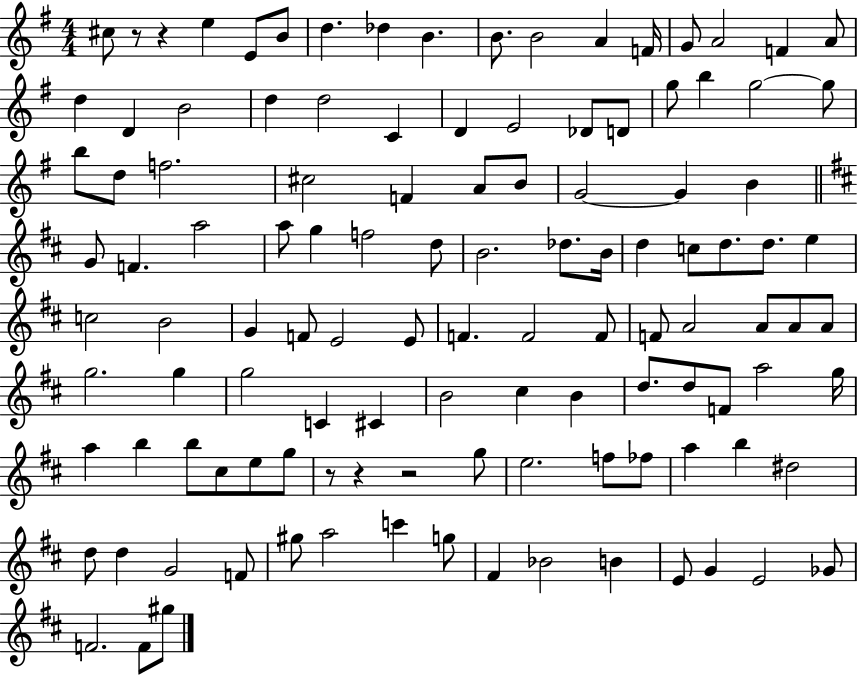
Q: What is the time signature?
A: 4/4